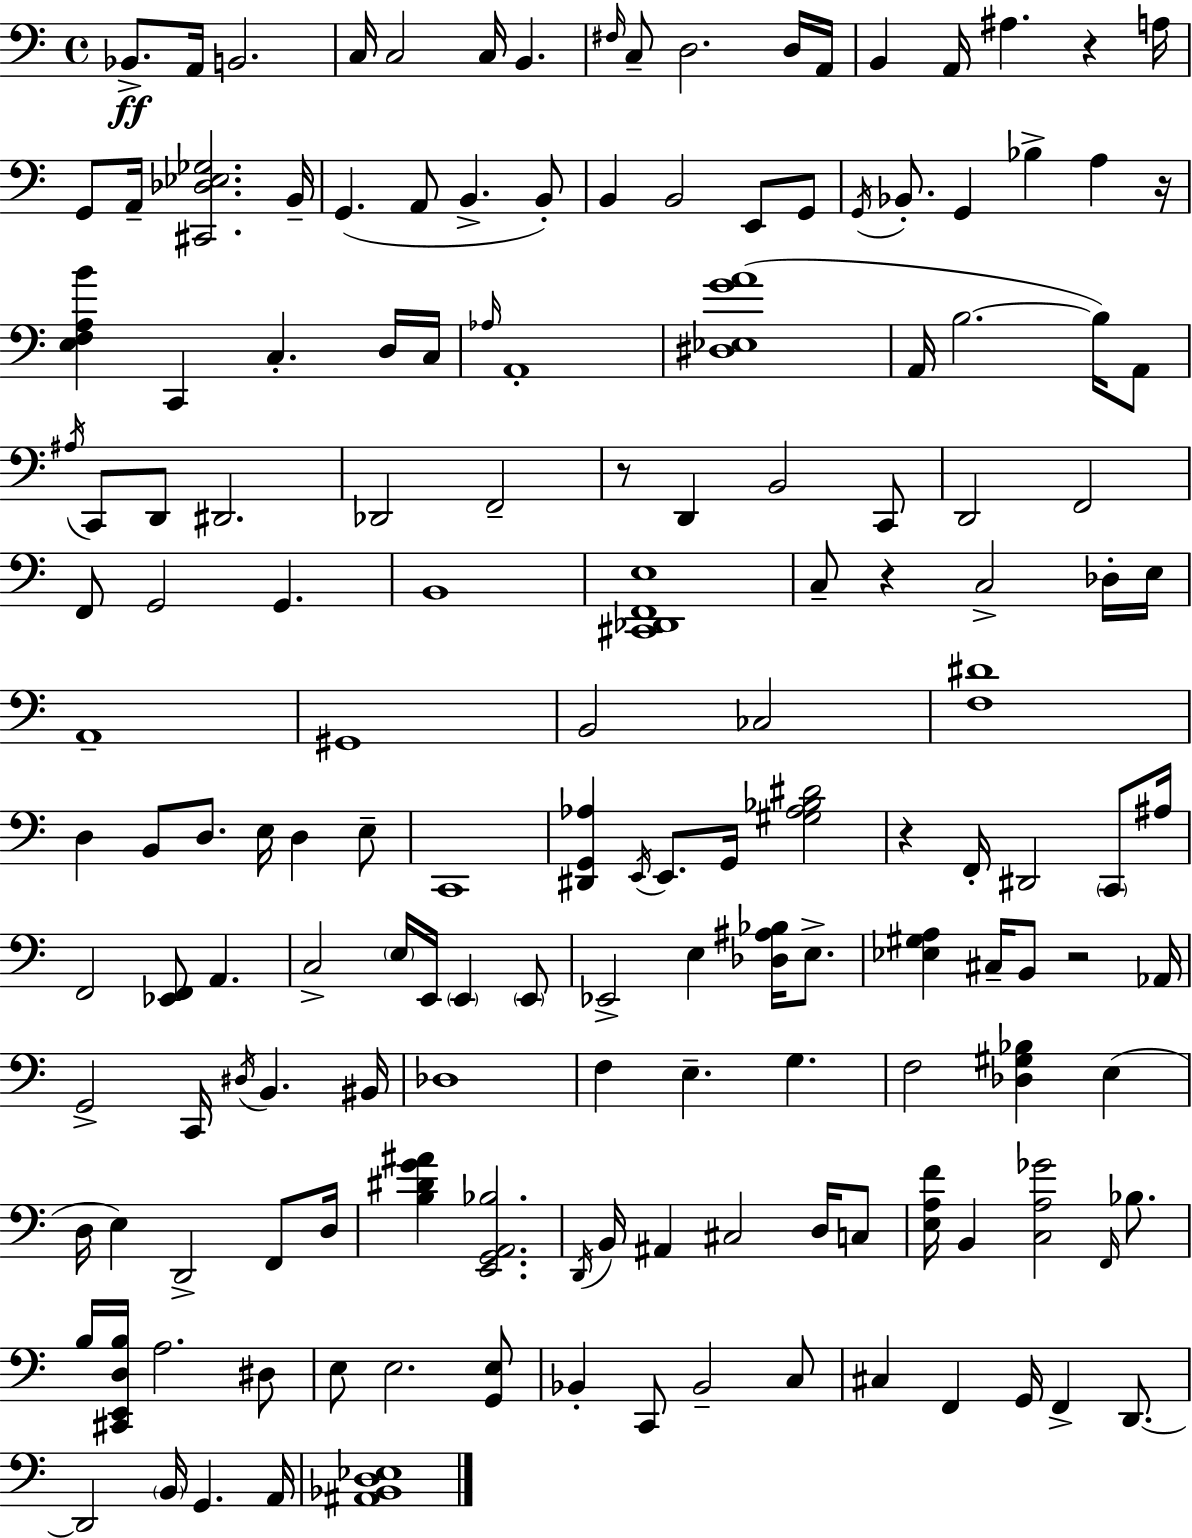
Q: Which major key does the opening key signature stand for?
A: C major